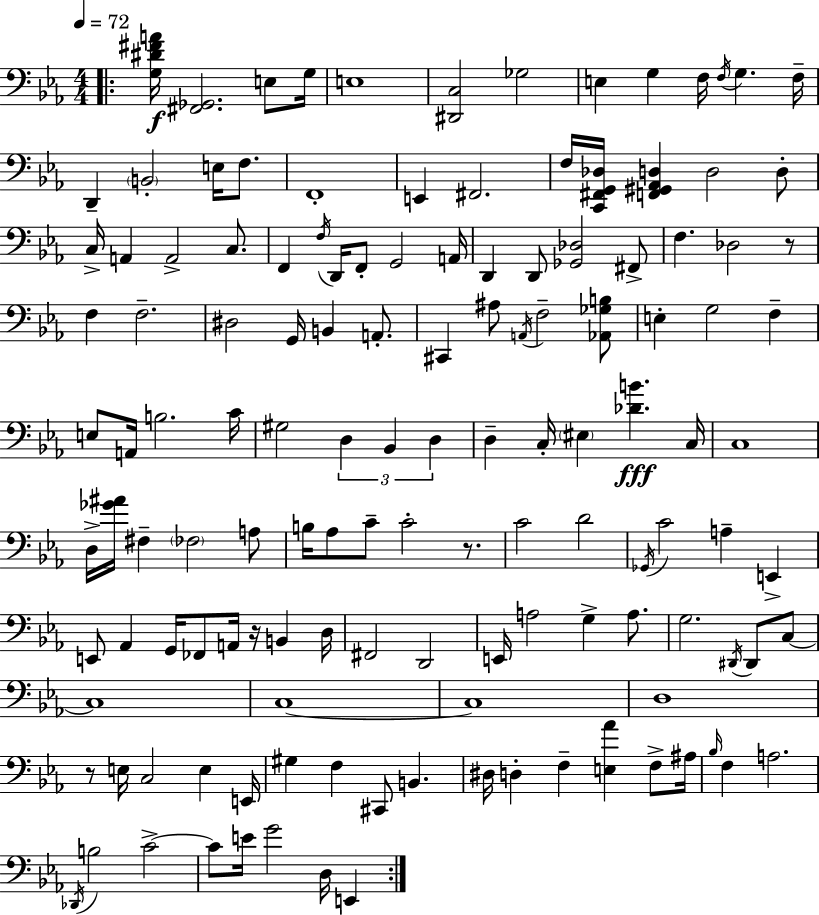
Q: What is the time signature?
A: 4/4